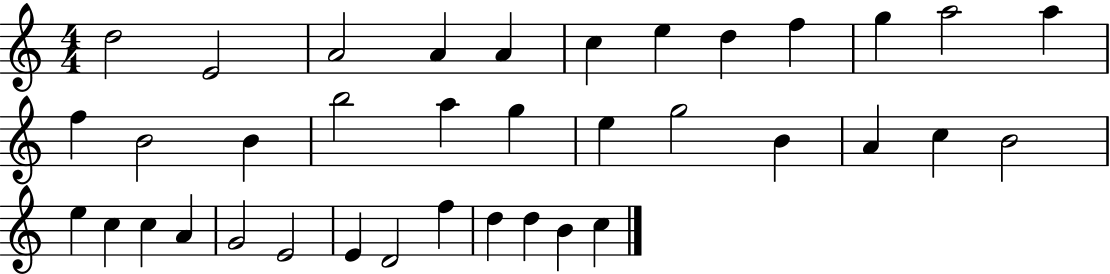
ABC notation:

X:1
T:
M:4/4
L:1/8
K:C
d4 E4 | A4 A2 A2 | c2 e2 d2 f2 | g2 a4 a2 |
f2 B4 B2 | b4 a2 g2 | e2 g4 B2 | A2 c2 B4 |
e2 c2 c2 A2 | G4 E4 | E2 D4 f2 | d2 d2 B2 c2 |]